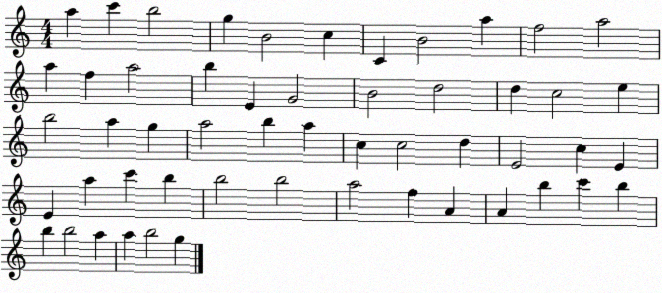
X:1
T:
M:4/4
L:1/8
K:C
a2 c'2 b4 | g2 B4 c2 | C2 B4 a2 | f4 a4 |
a2 f2 a4 | b2 E2 G4 | B4 d4 | d2 c4 e2 |
b4 a2 g2 | a4 b2 a2 | c2 c4 d2 | E4 c2 E2 |
E2 a2 c'2 b2 | b4 b4 | a4 f2 A2 | A2 b2 c'2 b2 |
b2 b4 a2 | a2 b4 g2 |]